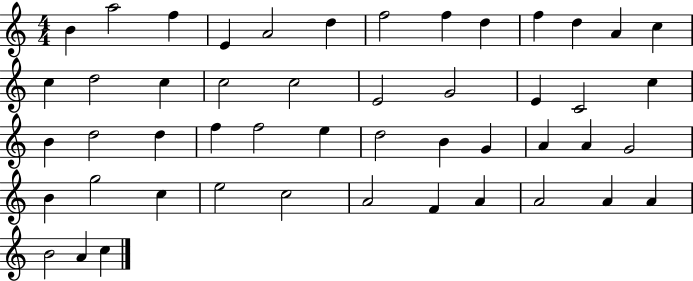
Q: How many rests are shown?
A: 0